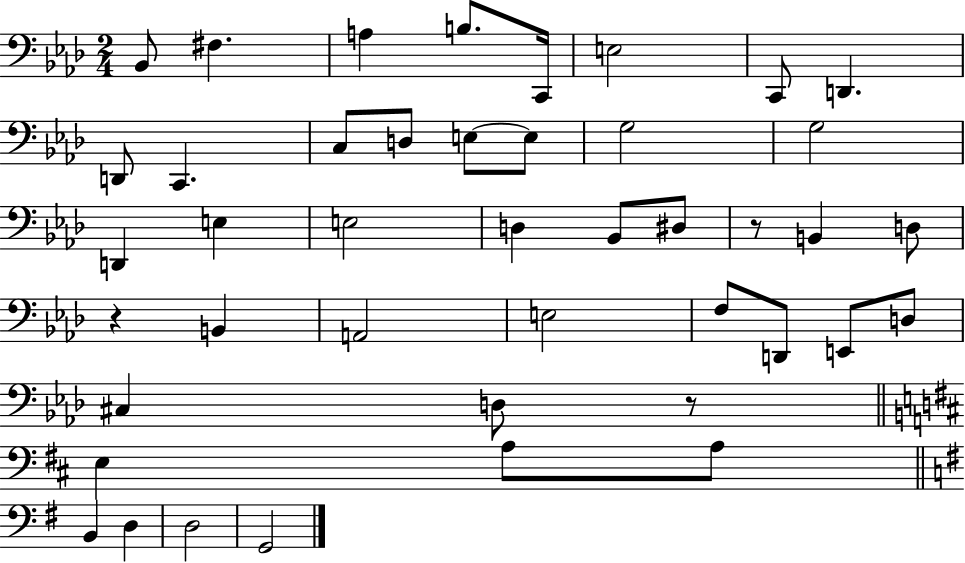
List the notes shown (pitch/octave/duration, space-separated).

Bb2/e F#3/q. A3/q B3/e. C2/s E3/h C2/e D2/q. D2/e C2/q. C3/e D3/e E3/e E3/e G3/h G3/h D2/q E3/q E3/h D3/q Bb2/e D#3/e R/e B2/q D3/e R/q B2/q A2/h E3/h F3/e D2/e E2/e D3/e C#3/q D3/e R/e E3/q A3/e A3/e B2/q D3/q D3/h G2/h